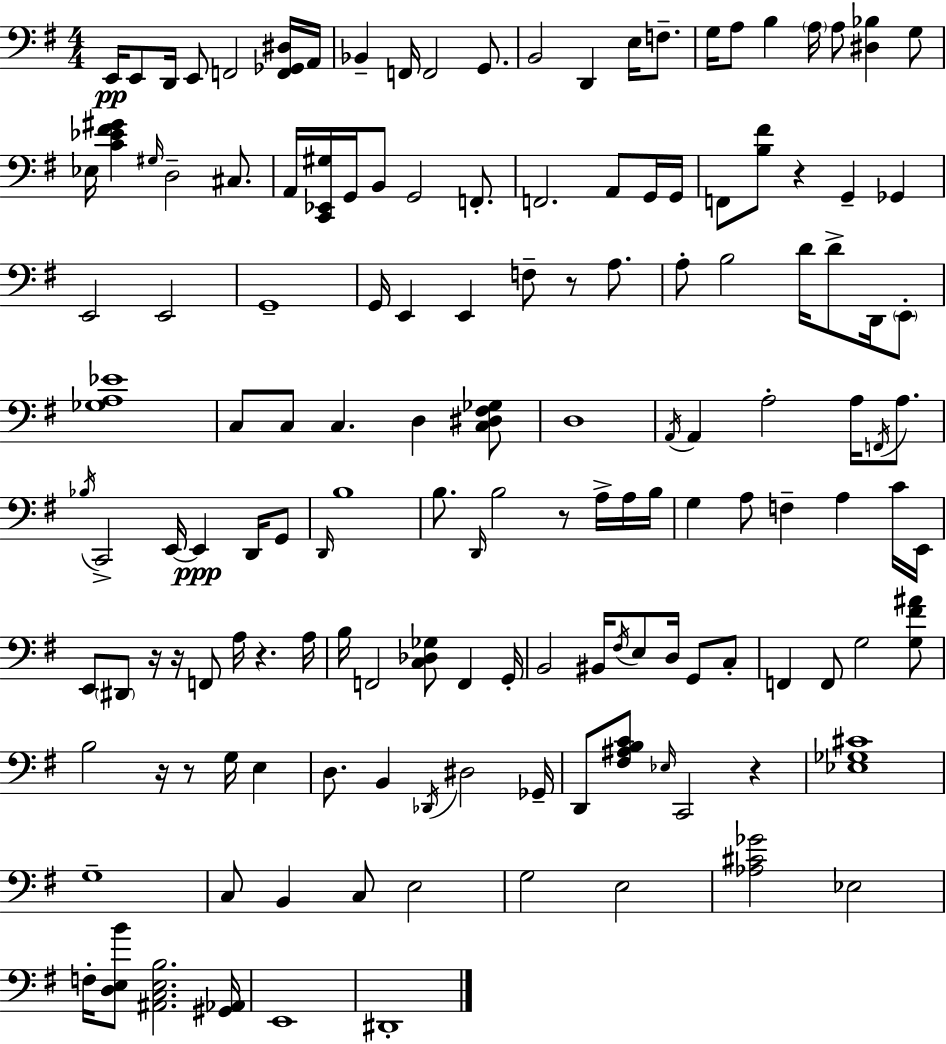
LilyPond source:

{
  \clef bass
  \numericTimeSignature
  \time 4/4
  \key g \major
  e,16\pp e,8 d,16 e,8 f,2 <f, ges, dis>16 a,16 | bes,4-- f,16 f,2 g,8. | b,2 d,4 e16 f8.-- | g16 a8 b4 \parenthesize a16 a8 <dis bes>4 g8 | \break ees16 <c' ees' fis' gis'>4 \grace { gis16 } d2-- cis8. | a,16 <c, ees, gis>16 g,16 b,8 g,2 f,8.-. | f,2. a,8 g,16 g,16 | f,8 <b fis'>8 r4 g,4-- ges,4 | \break e,2 e,2 | g,1-- | g,16 e,4 e,4 f8-- r8 a8. | a8-. b2 d'16 d'8-> d,16 \parenthesize e,8-. | \break <ges a ees'>1 | c8 c8 c4. d4 <c dis fis ges>8 | d1 | \acciaccatura { a,16 } a,4 a2-. a16 \acciaccatura { f,16 } a8. | \break \acciaccatura { bes16 } c,2-> e,16~ e,4\ppp d,16 g,8 | \grace { d,16 } b1 | b8. \grace { d,16 } b2 r8 a16-> a16 b16 | g4 a8 f4-- a4 c'16 e,16 | \break e,8 \parenthesize dis,8 r16 r16 f,8 a16 r4. a16 | b16 f,2 <c des ges>8 f,4 g,16-. | b,2 bis,16 \acciaccatura { fis16 } e8 d16 g,8 c8-. | f,4 f,8 g2 <g fis' ais'>8 | \break b2 r16 r8 g16 e4 | d8. b,4 \acciaccatura { des,16 } dis2 ges,16-- | d,8 <fis ais b c'>8 \grace { ees16 } c,2 r4 | <ees ges cis'>1 | \break g1-- | c8 b,4 c8 e2 | g2 e2 | <aes cis' ges'>2 ees2 | \break f16-. <d e b'>8 <ais, c e b>2. <gis, aes,>16 | e,1 | dis,1-. | \bar "|."
}